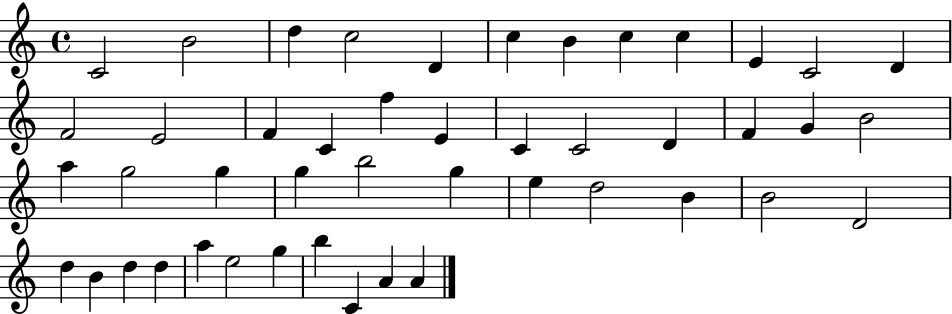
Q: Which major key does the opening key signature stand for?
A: C major